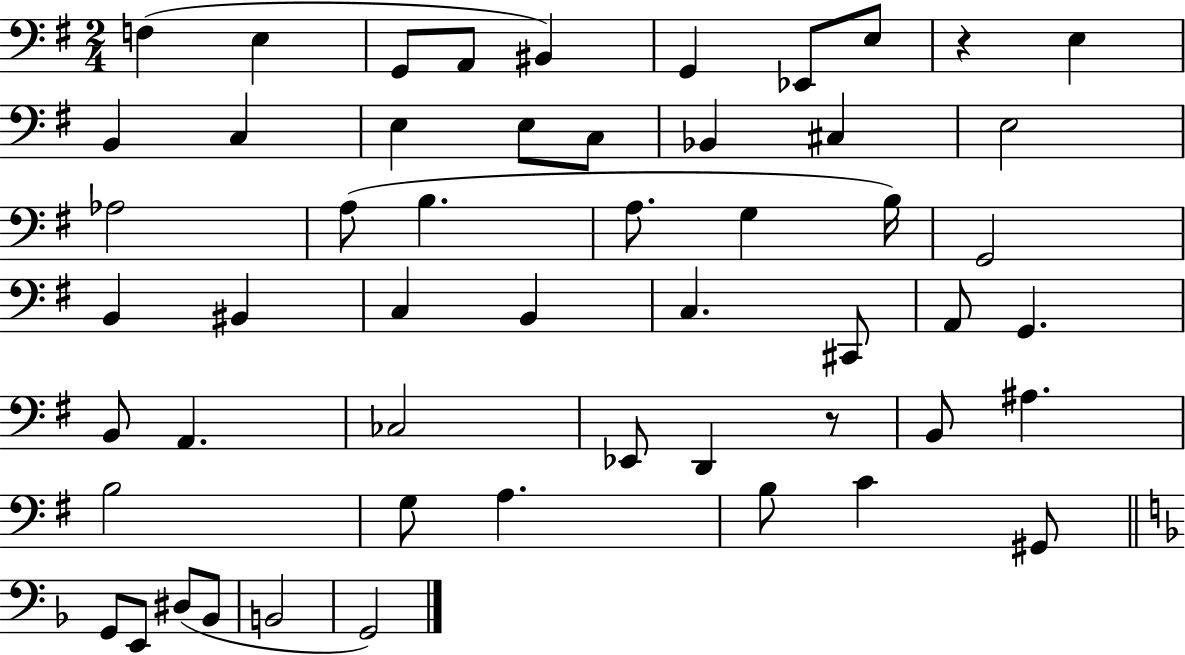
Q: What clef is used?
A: bass